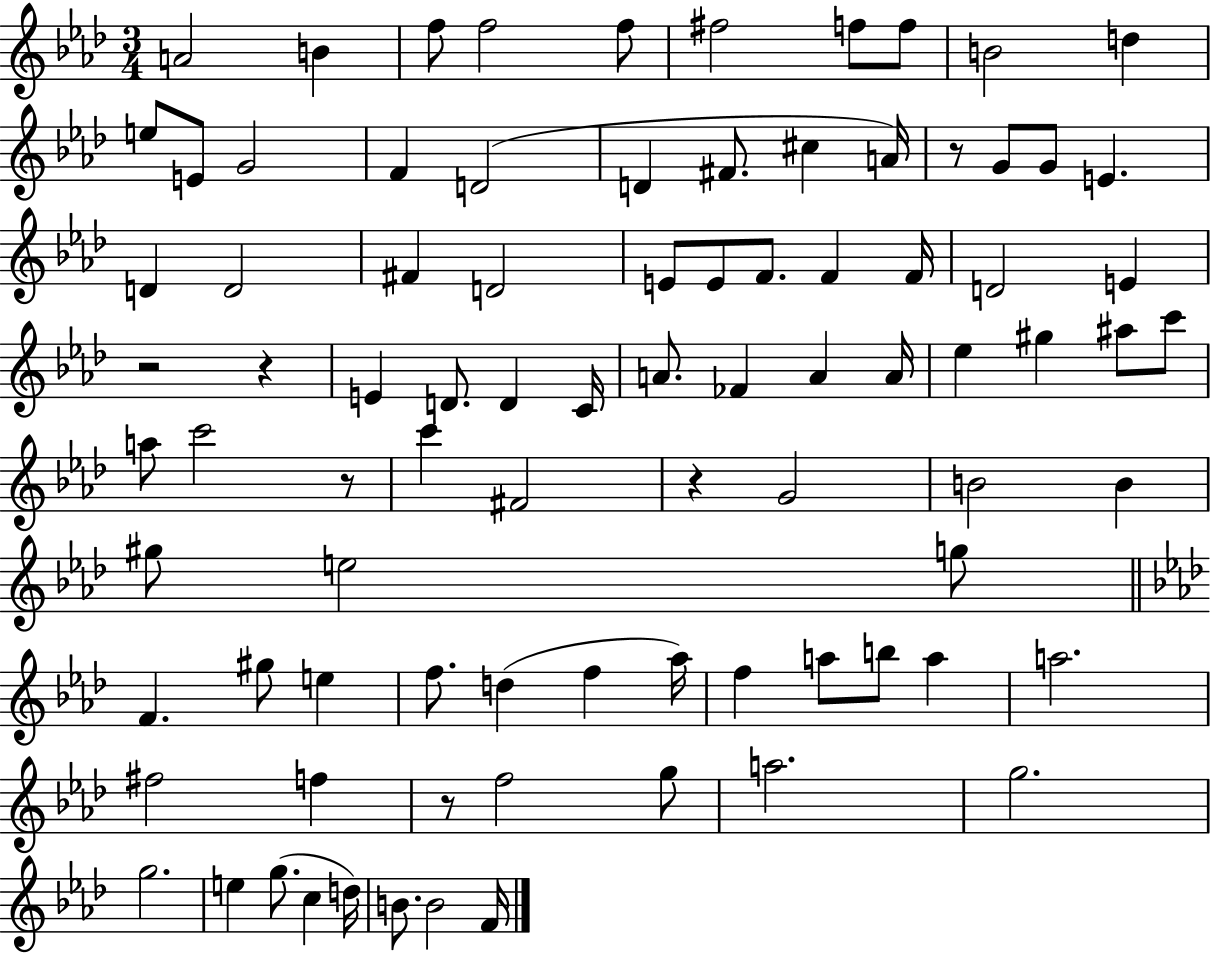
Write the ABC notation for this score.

X:1
T:
M:3/4
L:1/8
K:Ab
=A4 =B2 | f f4 f | ^f4 =f =f | =B4 =d2 |
=e =E G4 | F2 (=D4 | =D2 ^F3/2 ^c2 =A/2) | z G G =E3 |
=D2 =D4 | ^F2 =D4 | =E =E F3/2 F2 F/2 | =D4 =E2 |
z4 z2 | =E2 =D3/2 =D2 C/2 | =A3/2 _F2 =A2 =A/2 | e2 ^g2 ^a c' |
=a c'4 z | c'2 ^F4 | z2 G4 | =B4 =B2 |
^g =e4 =g ||
K:Fm
F3 ^g =e2 | f3/2 (=d2 f2 a/2) | f2 =a =b =a2 | =a6 |
^f4 =f2 | z f4 g | =a6 | g6 |
g6 | =e2 (g3/2 c2 =d/2) | =B3/2 =B4 F/2 |]